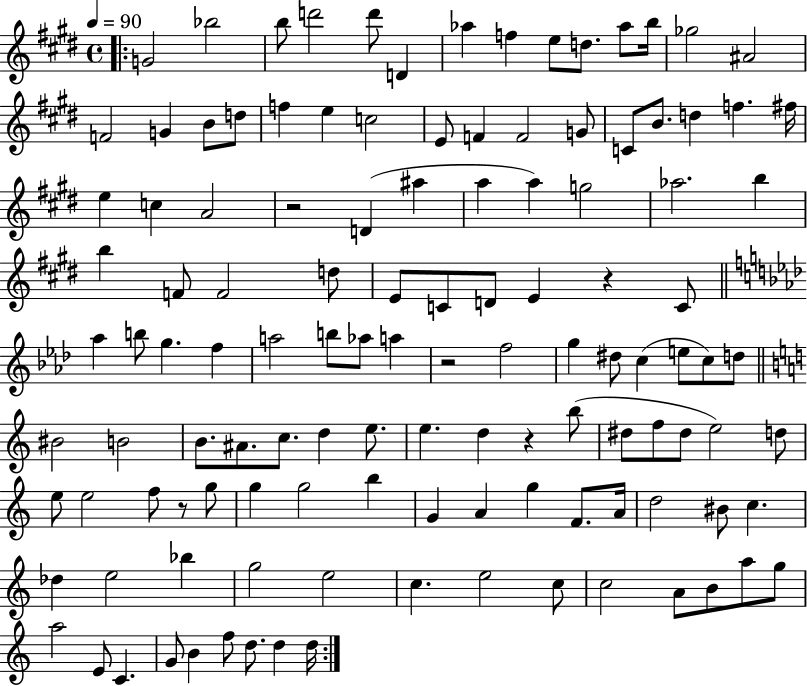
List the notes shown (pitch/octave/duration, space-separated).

G4/h Bb5/h B5/e D6/h D6/e D4/q Ab5/q F5/q E5/e D5/e. Ab5/e B5/s Gb5/h A#4/h F4/h G4/q B4/e D5/e F5/q E5/q C5/h E4/e F4/q F4/h G4/e C4/e B4/e. D5/q F5/q. F#5/s E5/q C5/q A4/h R/h D4/q A#5/q A5/q A5/q G5/h Ab5/h. B5/q B5/q F4/e F4/h D5/e E4/e C4/e D4/e E4/q R/q C4/e Ab5/q B5/e G5/q. F5/q A5/h B5/e Ab5/e A5/q R/h F5/h G5/q D#5/e C5/q E5/e C5/e D5/e B#4/h B4/h B4/e. A#4/e. C5/e. D5/q E5/e. E5/q. D5/q R/q B5/e D#5/e F5/e D#5/e E5/h D5/e E5/e E5/h F5/e R/e G5/e G5/q G5/h B5/q G4/q A4/q G5/q F4/e. A4/s D5/h B#4/e C5/q. Db5/q E5/h Bb5/q G5/h E5/h C5/q. E5/h C5/e C5/h A4/e B4/e A5/e G5/e A5/h E4/e C4/q. G4/e B4/q F5/e D5/e. D5/q D5/s